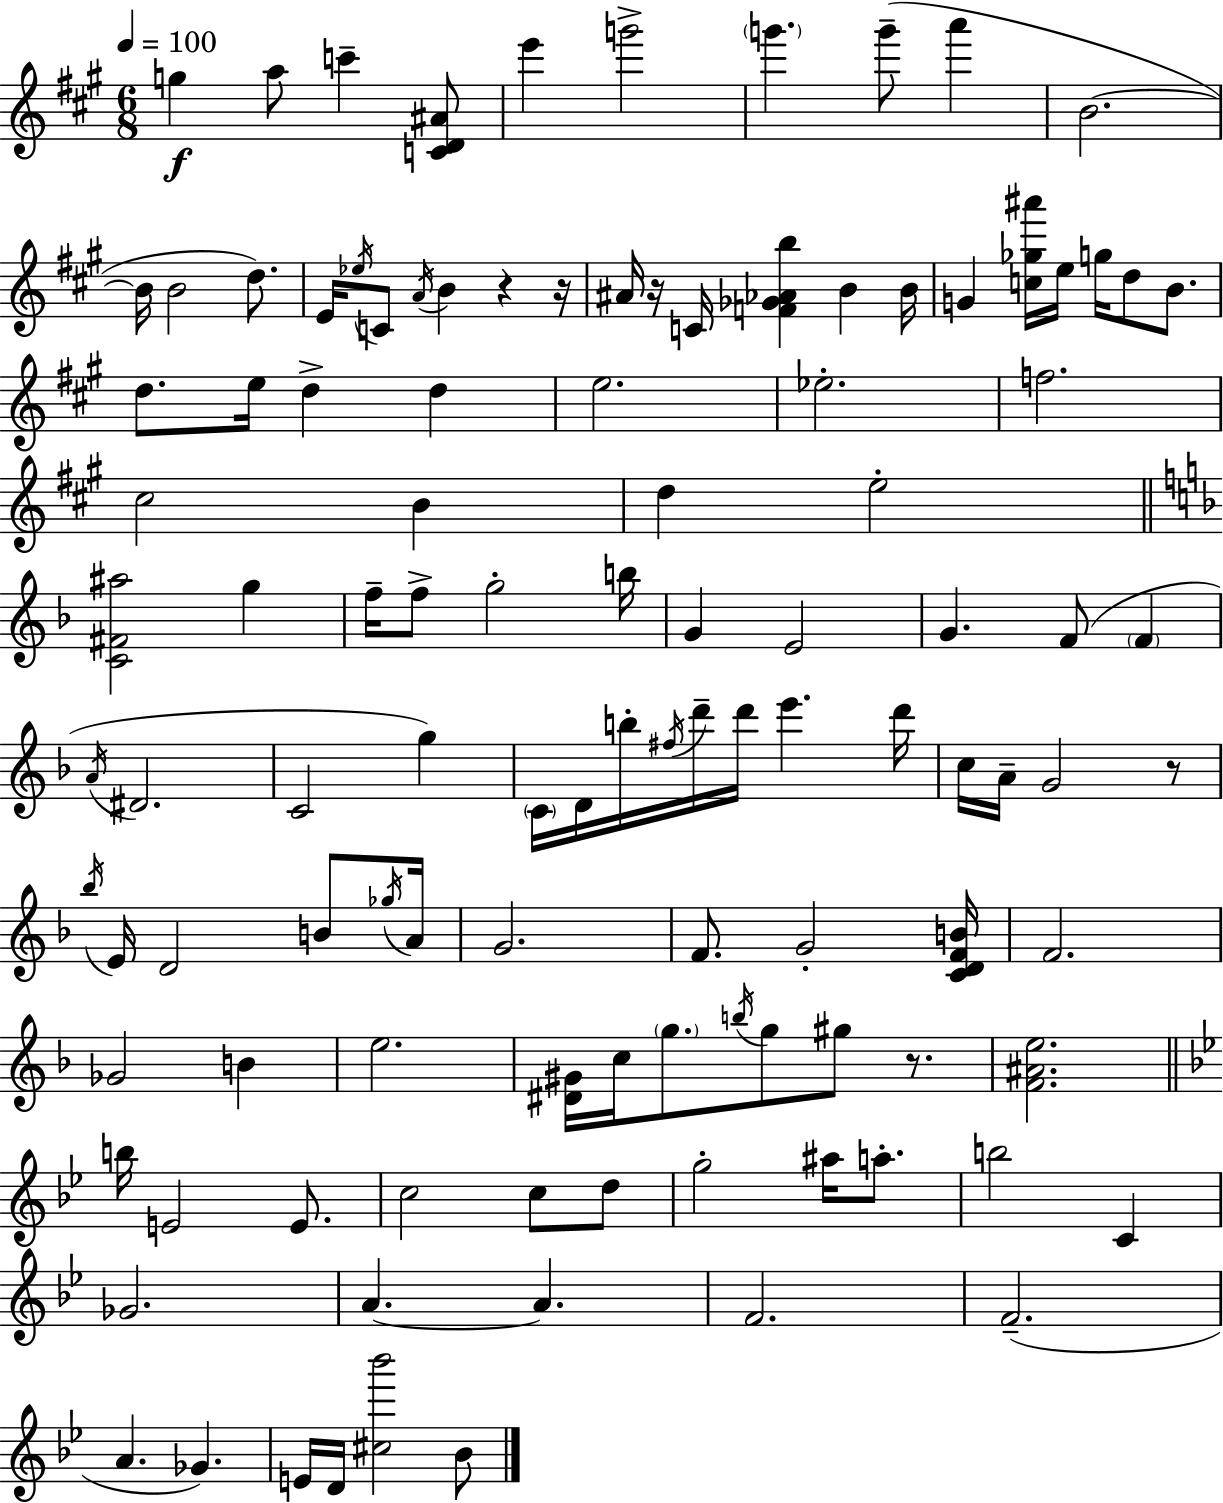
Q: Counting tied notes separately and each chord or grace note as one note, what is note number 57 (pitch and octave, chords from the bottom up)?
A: D4